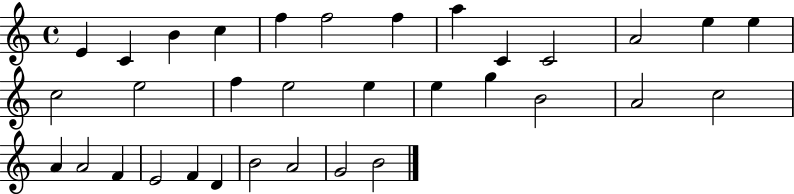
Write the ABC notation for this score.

X:1
T:
M:C
L:1/8
K:C
E2 C2 B2 c2 | f2 f4 f2 | a2 C2 C4 | A4 e2 e2 |
c4 e4 | f2 e4 e2 | e2 g2 B4 | A4 c4 |
A2 A4 F2 | E4 F2 D2 | B4 A4 | G4 B4 |]